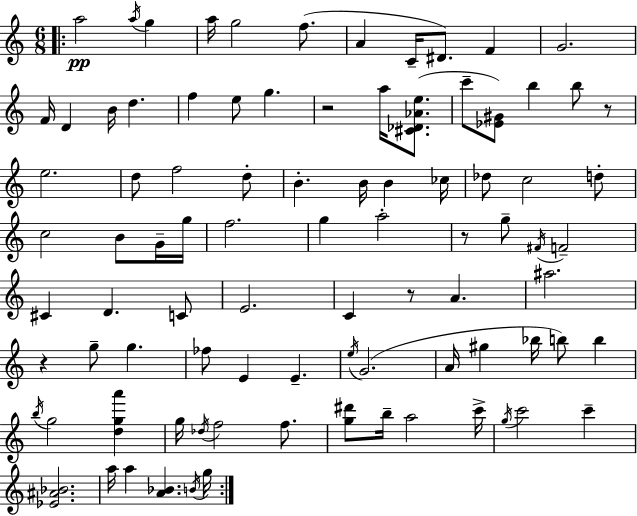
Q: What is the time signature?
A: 6/8